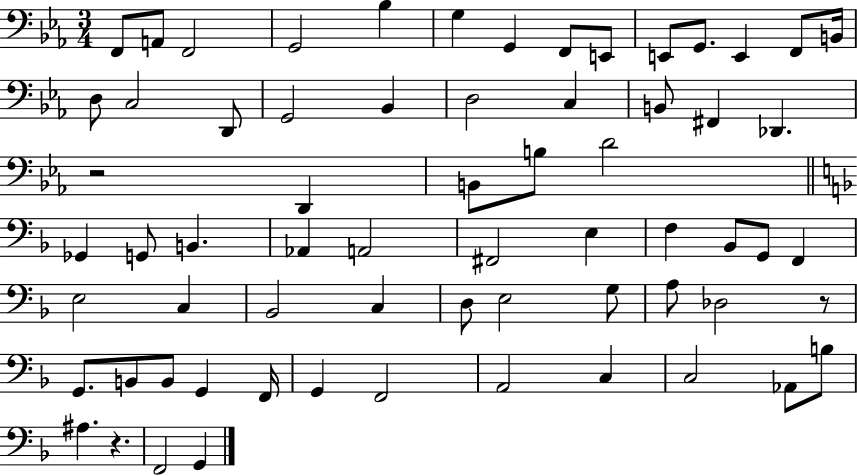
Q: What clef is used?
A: bass